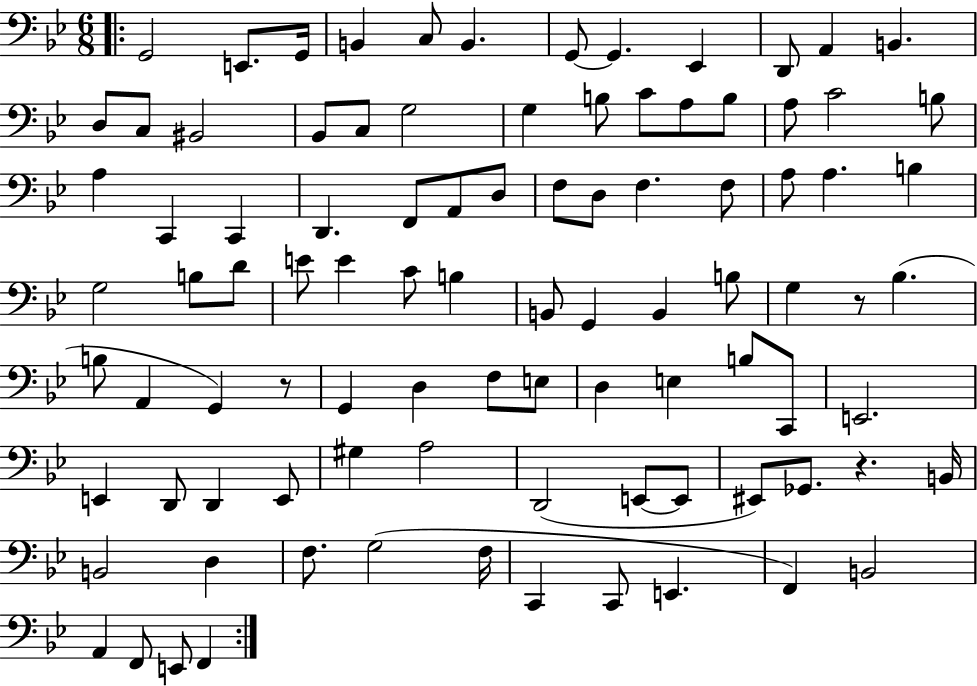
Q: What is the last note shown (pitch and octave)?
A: F2